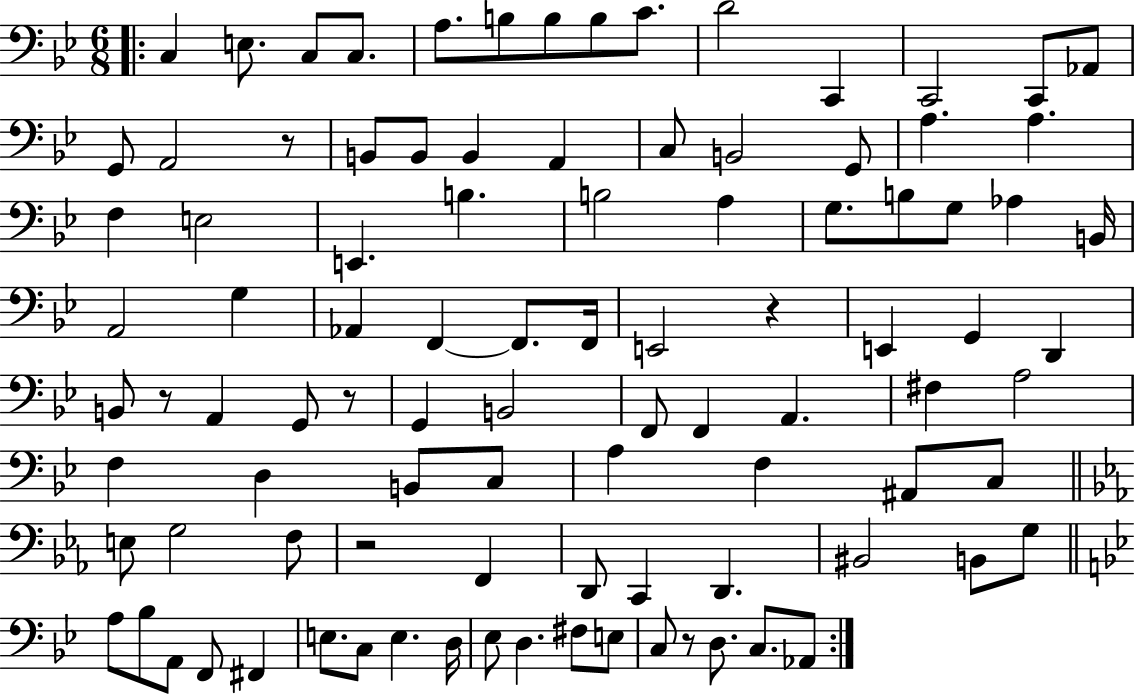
{
  \clef bass
  \numericTimeSignature
  \time 6/8
  \key bes \major
  \repeat volta 2 { \bar ".|:" c4 e8. c8 c8. | a8. b8 b8 b8 c'8. | d'2 c,4 | c,2 c,8 aes,8 | \break g,8 a,2 r8 | b,8 b,8 b,4 a,4 | c8 b,2 g,8 | a4. a4. | \break f4 e2 | e,4. b4. | b2 a4 | g8. b8 g8 aes4 b,16 | \break a,2 g4 | aes,4 f,4~ f,8. f,16 | e,2 r4 | e,4 g,4 d,4 | \break b,8 r8 a,4 g,8 r8 | g,4 b,2 | f,8 f,4 a,4. | fis4 a2 | \break f4 d4 b,8 c8 | a4 f4 ais,8 c8 | \bar "||" \break \key ees \major e8 g2 f8 | r2 f,4 | d,8 c,4 d,4. | bis,2 b,8 g8 | \break \bar "||" \break \key g \minor a8 bes8 a,8 f,8 fis,4 | e8. c8 e4. d16 | ees8 d4. fis8 e8 | c8 r8 d8. c8. aes,8 | \break }
}